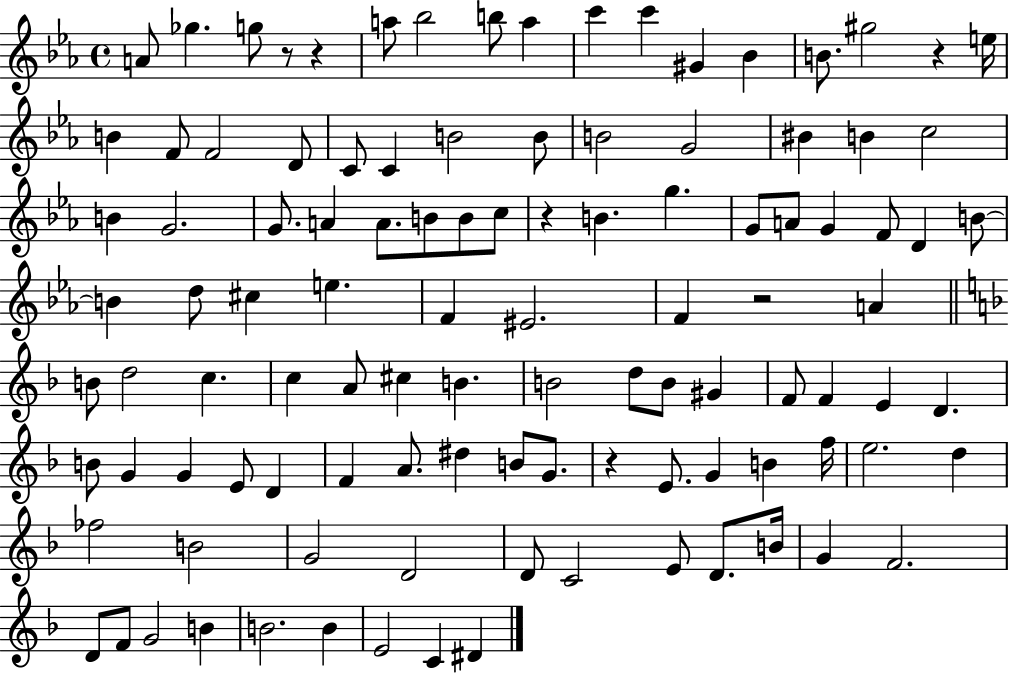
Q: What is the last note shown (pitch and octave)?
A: D#4